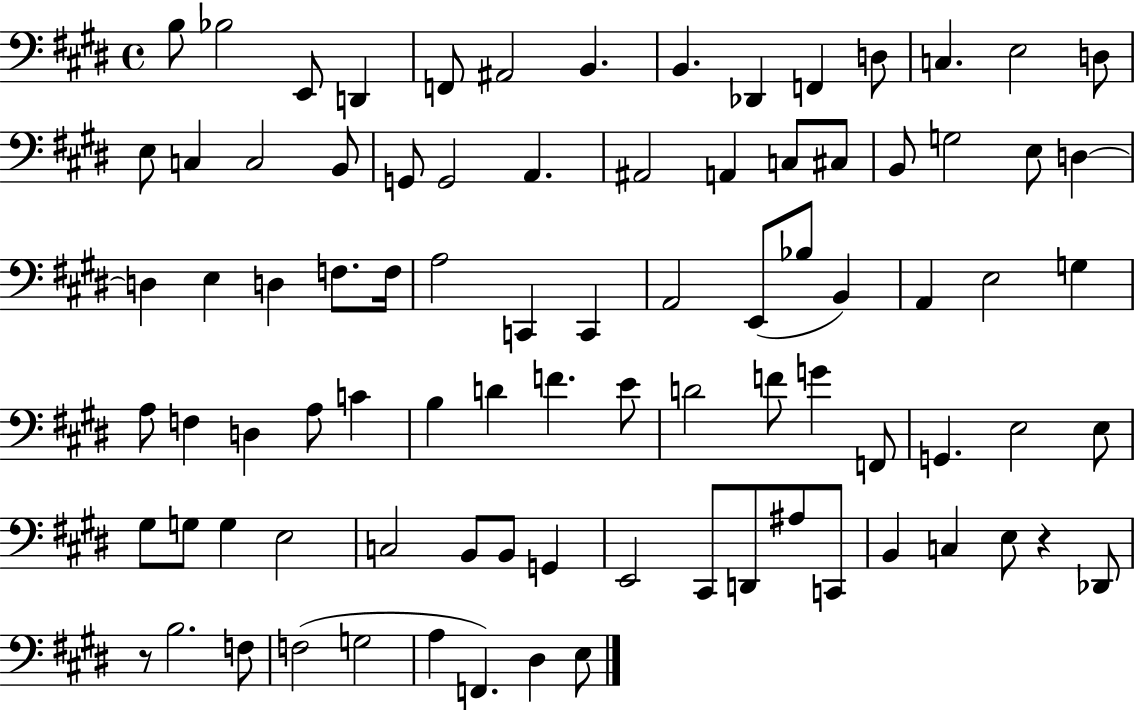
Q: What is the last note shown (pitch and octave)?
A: E3